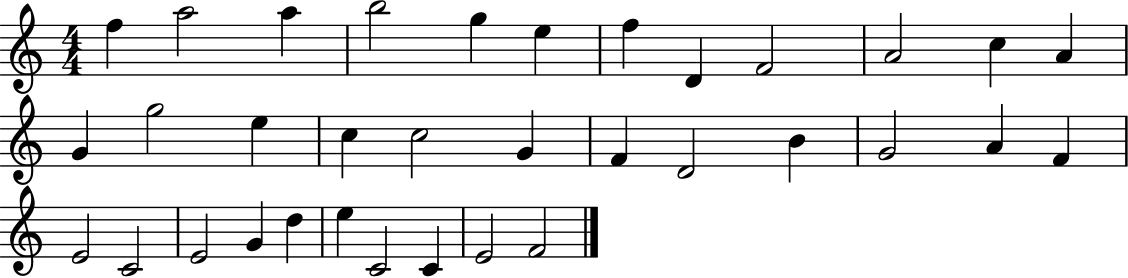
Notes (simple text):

F5/q A5/h A5/q B5/h G5/q E5/q F5/q D4/q F4/h A4/h C5/q A4/q G4/q G5/h E5/q C5/q C5/h G4/q F4/q D4/h B4/q G4/h A4/q F4/q E4/h C4/h E4/h G4/q D5/q E5/q C4/h C4/q E4/h F4/h